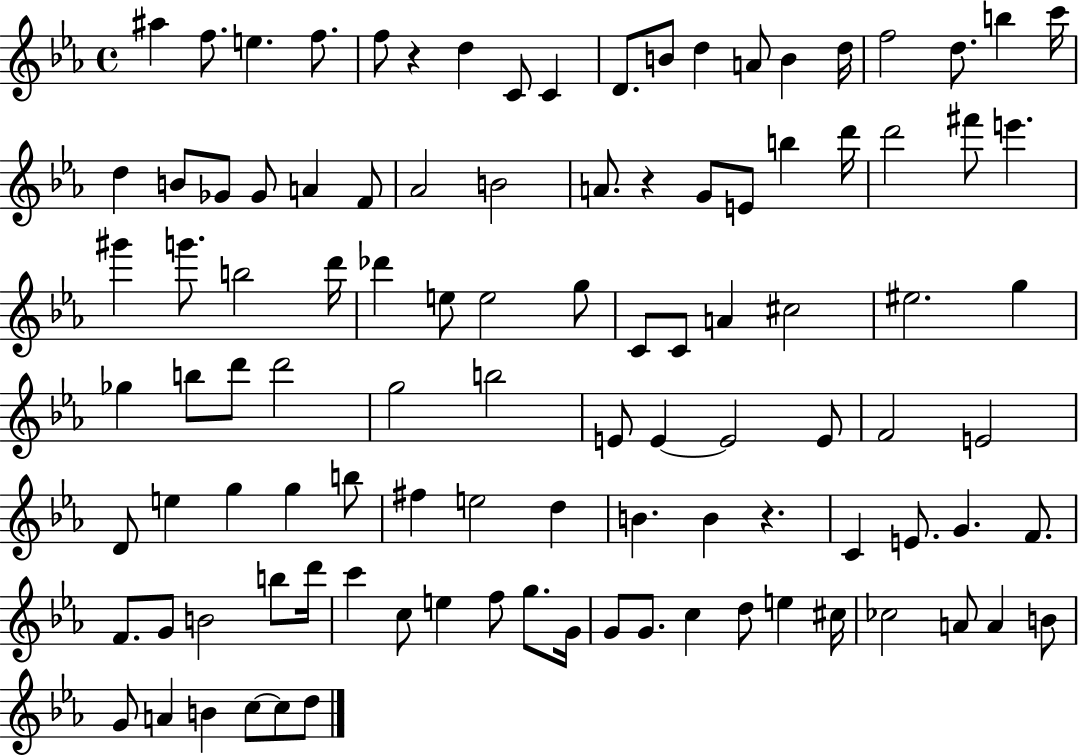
{
  \clef treble
  \time 4/4
  \defaultTimeSignature
  \key ees \major
  ais''4 f''8. e''4. f''8. | f''8 r4 d''4 c'8 c'4 | d'8. b'8 d''4 a'8 b'4 d''16 | f''2 d''8. b''4 c'''16 | \break d''4 b'8 ges'8 ges'8 a'4 f'8 | aes'2 b'2 | a'8. r4 g'8 e'8 b''4 d'''16 | d'''2 fis'''8 e'''4. | \break gis'''4 g'''8. b''2 d'''16 | des'''4 e''8 e''2 g''8 | c'8 c'8 a'4 cis''2 | eis''2. g''4 | \break ges''4 b''8 d'''8 d'''2 | g''2 b''2 | e'8 e'4~ e'2 e'8 | f'2 e'2 | \break d'8 e''4 g''4 g''4 b''8 | fis''4 e''2 d''4 | b'4. b'4 r4. | c'4 e'8. g'4. f'8. | \break f'8. g'8 b'2 b''8 d'''16 | c'''4 c''8 e''4 f''8 g''8. g'16 | g'8 g'8. c''4 d''8 e''4 cis''16 | ces''2 a'8 a'4 b'8 | \break g'8 a'4 b'4 c''8~ c''8 d''8 | \bar "|."
}